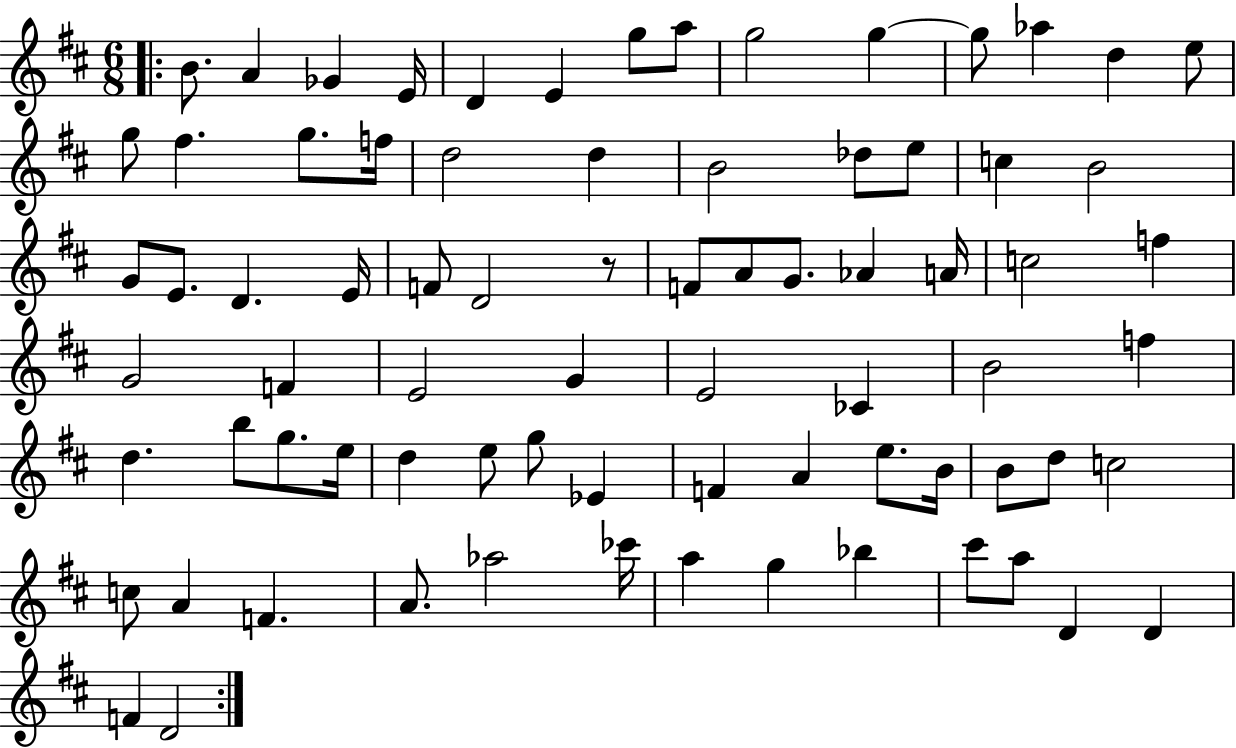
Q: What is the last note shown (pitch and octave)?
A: D4